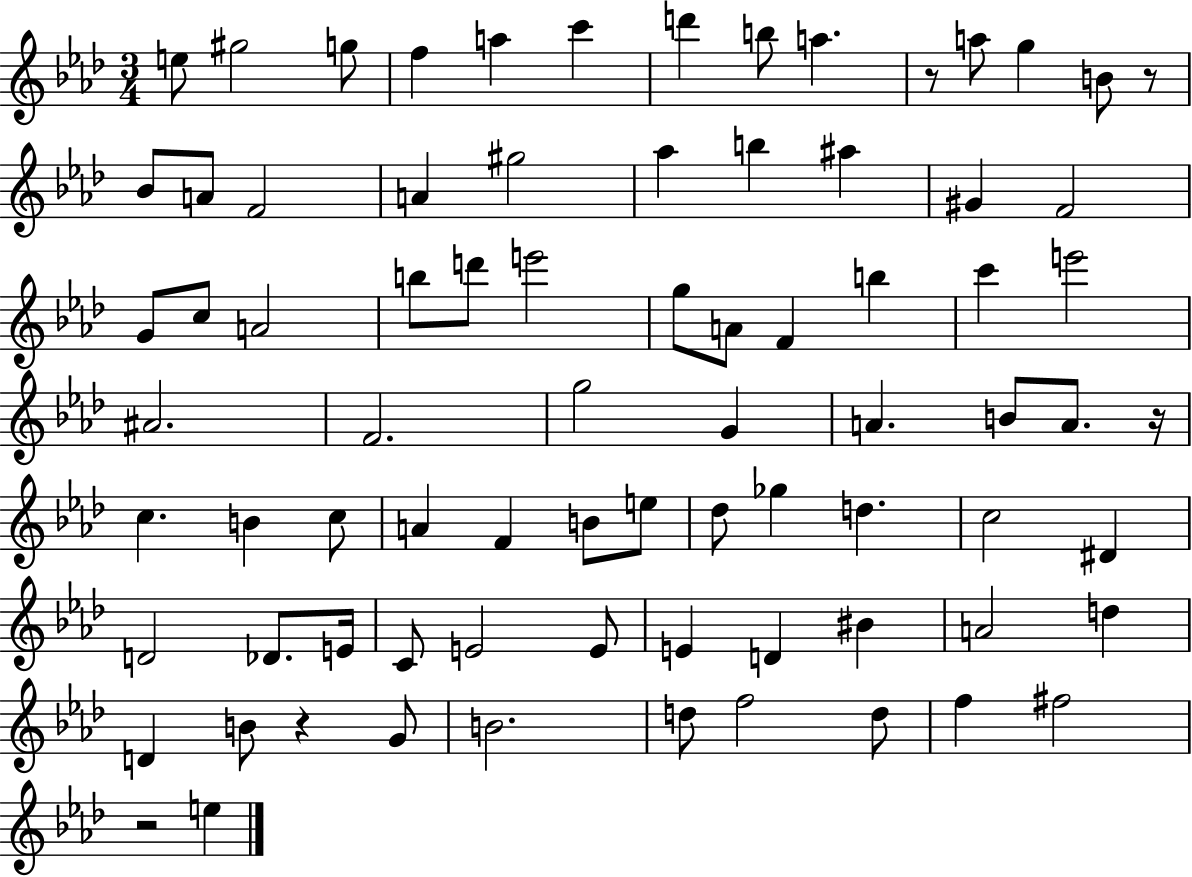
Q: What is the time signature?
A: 3/4